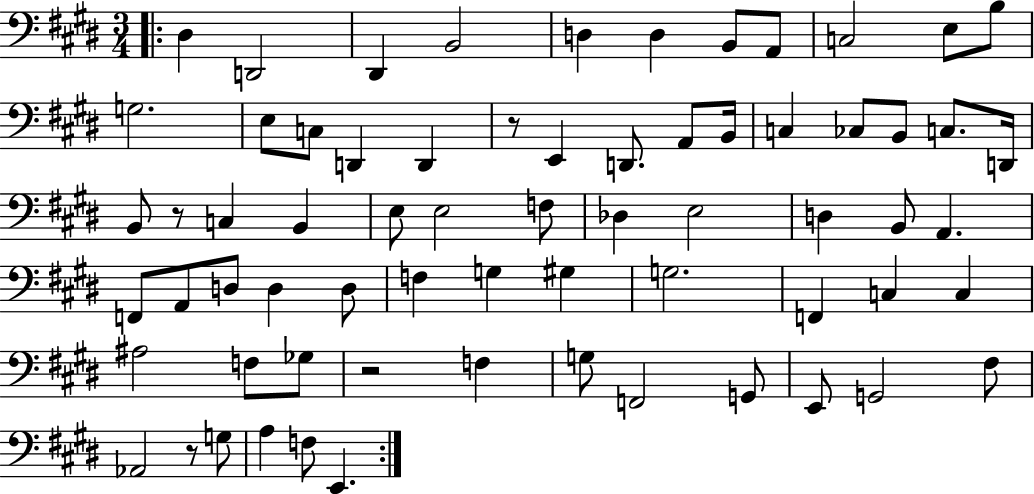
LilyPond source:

{
  \clef bass
  \numericTimeSignature
  \time 3/4
  \key e \major
  \repeat volta 2 { \bar ".|:" dis4 d,2 | dis,4 b,2 | d4 d4 b,8 a,8 | c2 e8 b8 | \break g2. | e8 c8 d,4 d,4 | r8 e,4 d,8. a,8 b,16 | c4 ces8 b,8 c8. d,16 | \break b,8 r8 c4 b,4 | e8 e2 f8 | des4 e2 | d4 b,8 a,4. | \break f,8 a,8 d8 d4 d8 | f4 g4 gis4 | g2. | f,4 c4 c4 | \break ais2 f8 ges8 | r2 f4 | g8 f,2 g,8 | e,8 g,2 fis8 | \break aes,2 r8 g8 | a4 f8 e,4. | }
}